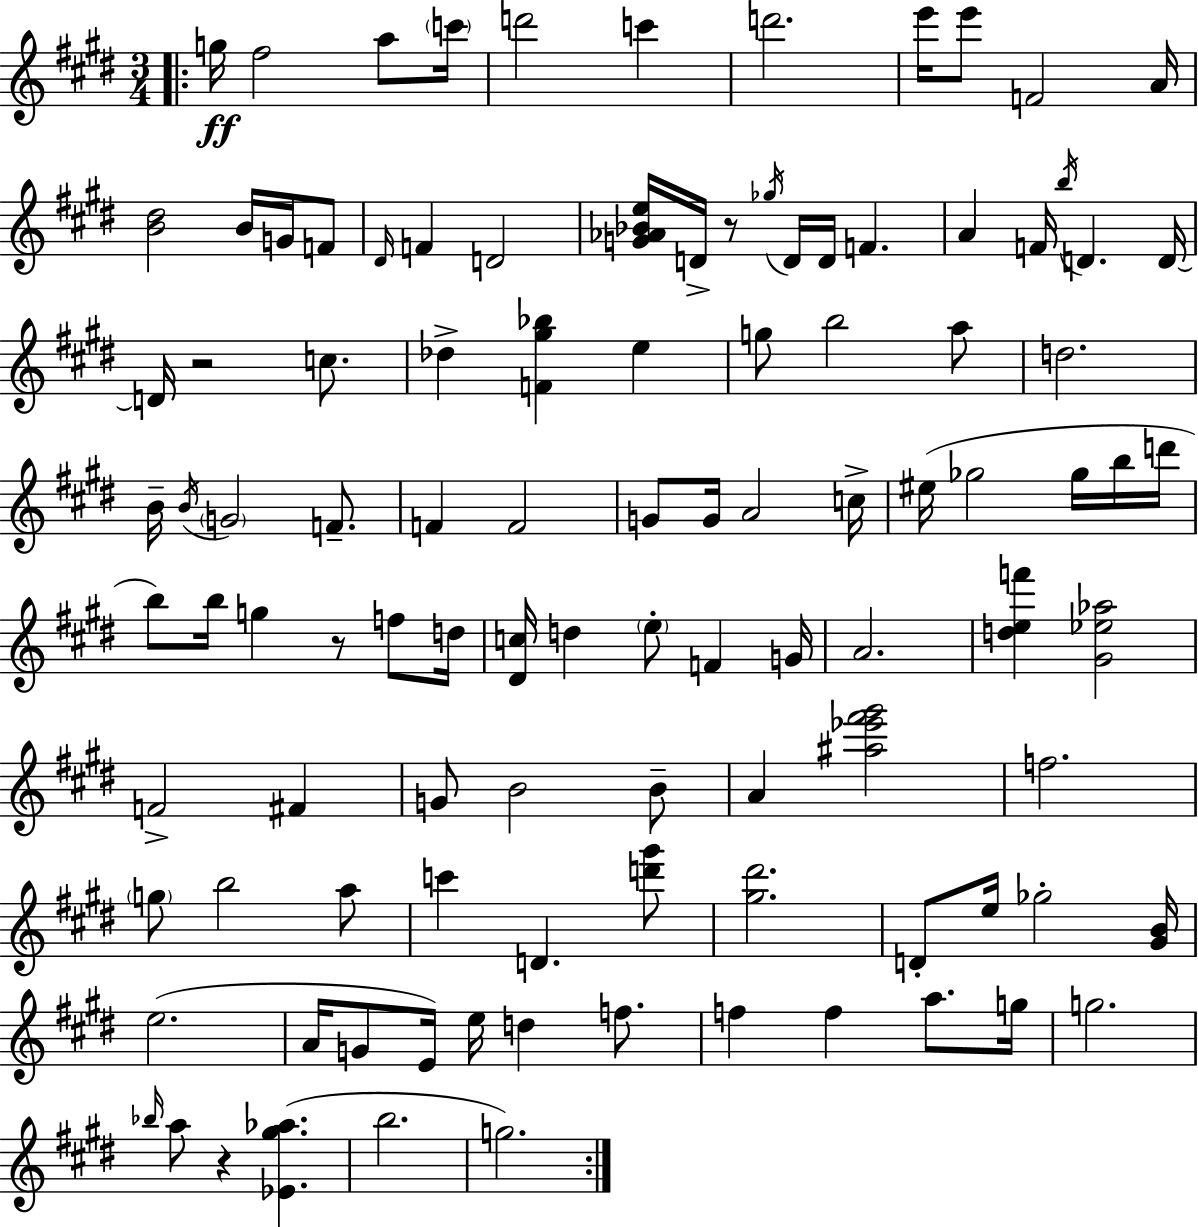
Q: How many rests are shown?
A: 4